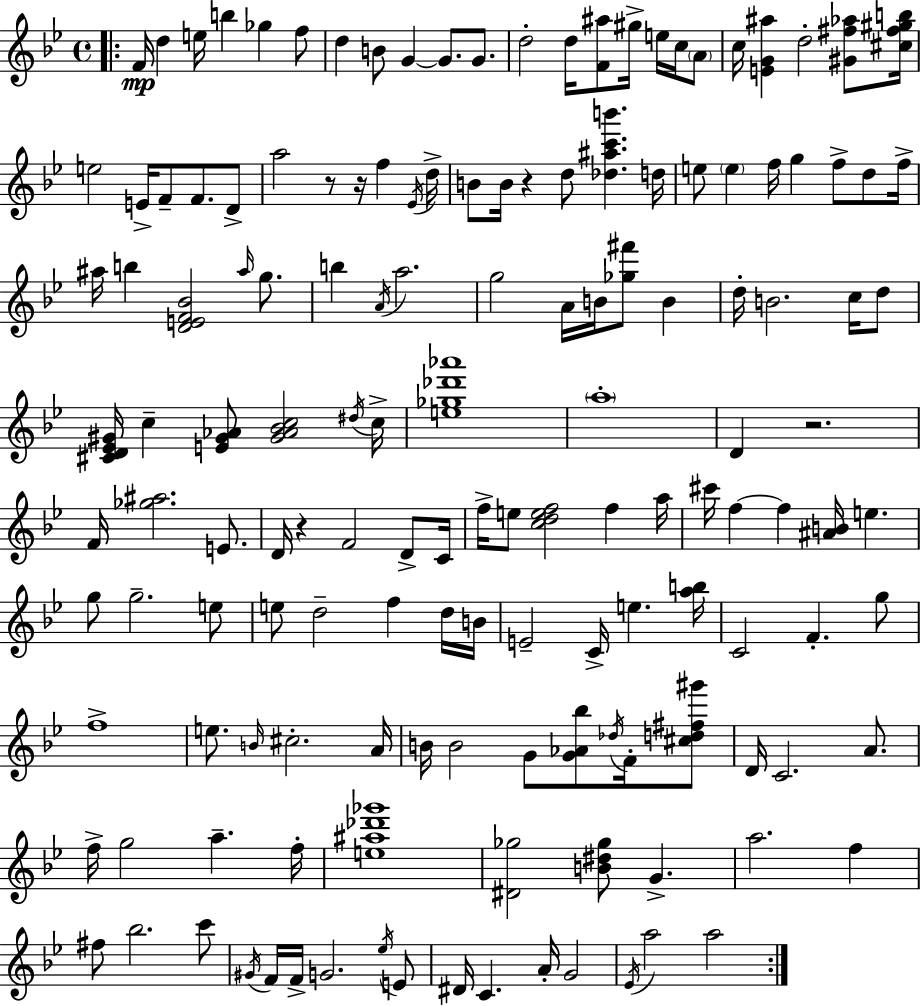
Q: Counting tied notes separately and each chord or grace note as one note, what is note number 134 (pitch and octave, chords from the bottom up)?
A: G4